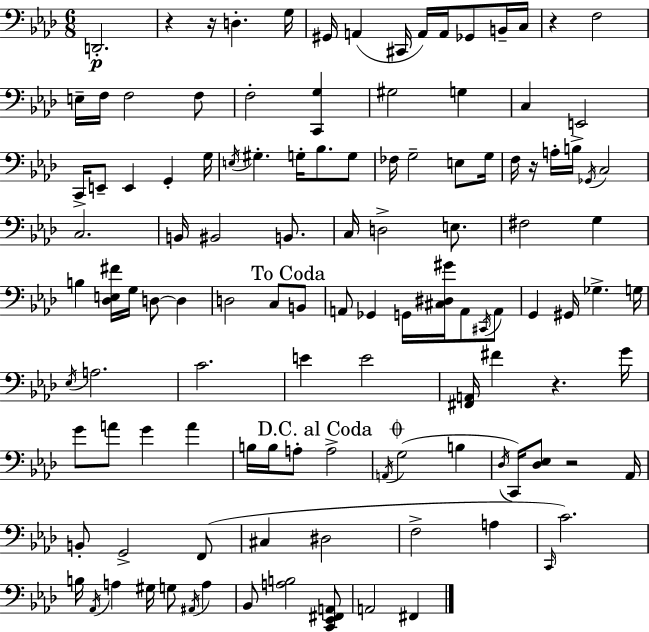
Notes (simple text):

D2/h. R/q R/s D3/q. G3/s G#2/s A2/q C#2/s A2/s A2/s Gb2/e B2/s C3/s R/q F3/h E3/s F3/s F3/h F3/e F3/h [C2,G3]/q G#3/h G3/q C3/q E2/h C2/s E2/e E2/q G2/q G3/s {E3/s} G#3/q. G3/s Bb3/e. G3/e Fb3/s G3/h E3/e G3/s F3/s R/s A3/s B3/s {Gb2/s} C3/h C3/h. B2/s B#2/h B2/e. C3/s D3/h E3/e. F#3/h G3/q B3/q [Db3,E3,F#4]/s G3/s D3/e D3/q D3/h C3/e B2/e A2/e Gb2/q G2/s [C#3,D#3,G#4]/s A2/e {C#2/s} A2/e G2/q G#2/s Gb3/q. G3/s {Eb3/s} A3/h. C4/h. E4/q E4/h [F#2,A2]/s F#4/q R/q. G4/s G4/e A4/e G4/q A4/q B3/s B3/s A3/e A3/h {A2/s} G3/h B3/q {Db3/s} C2/s [Db3,Eb3]/e R/h Ab2/s B2/e G2/h F2/e C#3/q D#3/h F3/h A3/q {C2/s} C4/h. B3/s {Ab2/s} A3/q G#3/s G3/e {A#2/s} A3/q Bb2/e [A3,B3]/h [C2,Eb2,F#2,A2]/e A2/h F#2/q